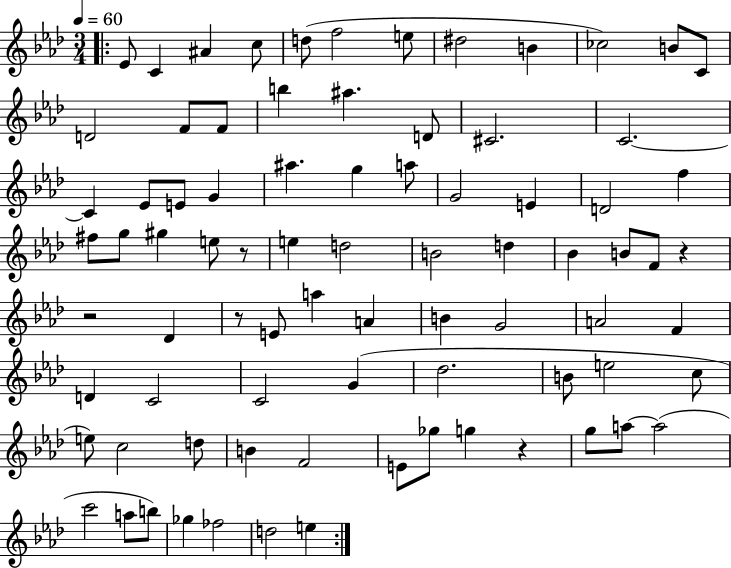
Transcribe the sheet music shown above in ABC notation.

X:1
T:
M:3/4
L:1/8
Q:1/4=60
K:Ab
|: E C2 ^A2 c | (=d f4 =e | ^d4 =B2 | _c4) =B =C |
=D4 F F | =b2 ^a3 =D | ^C6 | C6- |
C2 E =E G2 | ^a3 g2 =a | G4 =E2 | =D4 f2 |
^f g ^g2 =e z | =e2 =d4 | =B4 =d2 | B2 =B F z2 |
z4 D2 | z =E =a2 =A2 | =B2 G4 | =A4 F2 |
=D2 C4 | C4 (G2 | d6 | =B =e4 c |
=e) c4 =d | =B2 F4 | =E _g =g2 z2 | g =a- (=a4 |
c'4 =a =b) | _g2 _f4 | =d4 =e2 :|